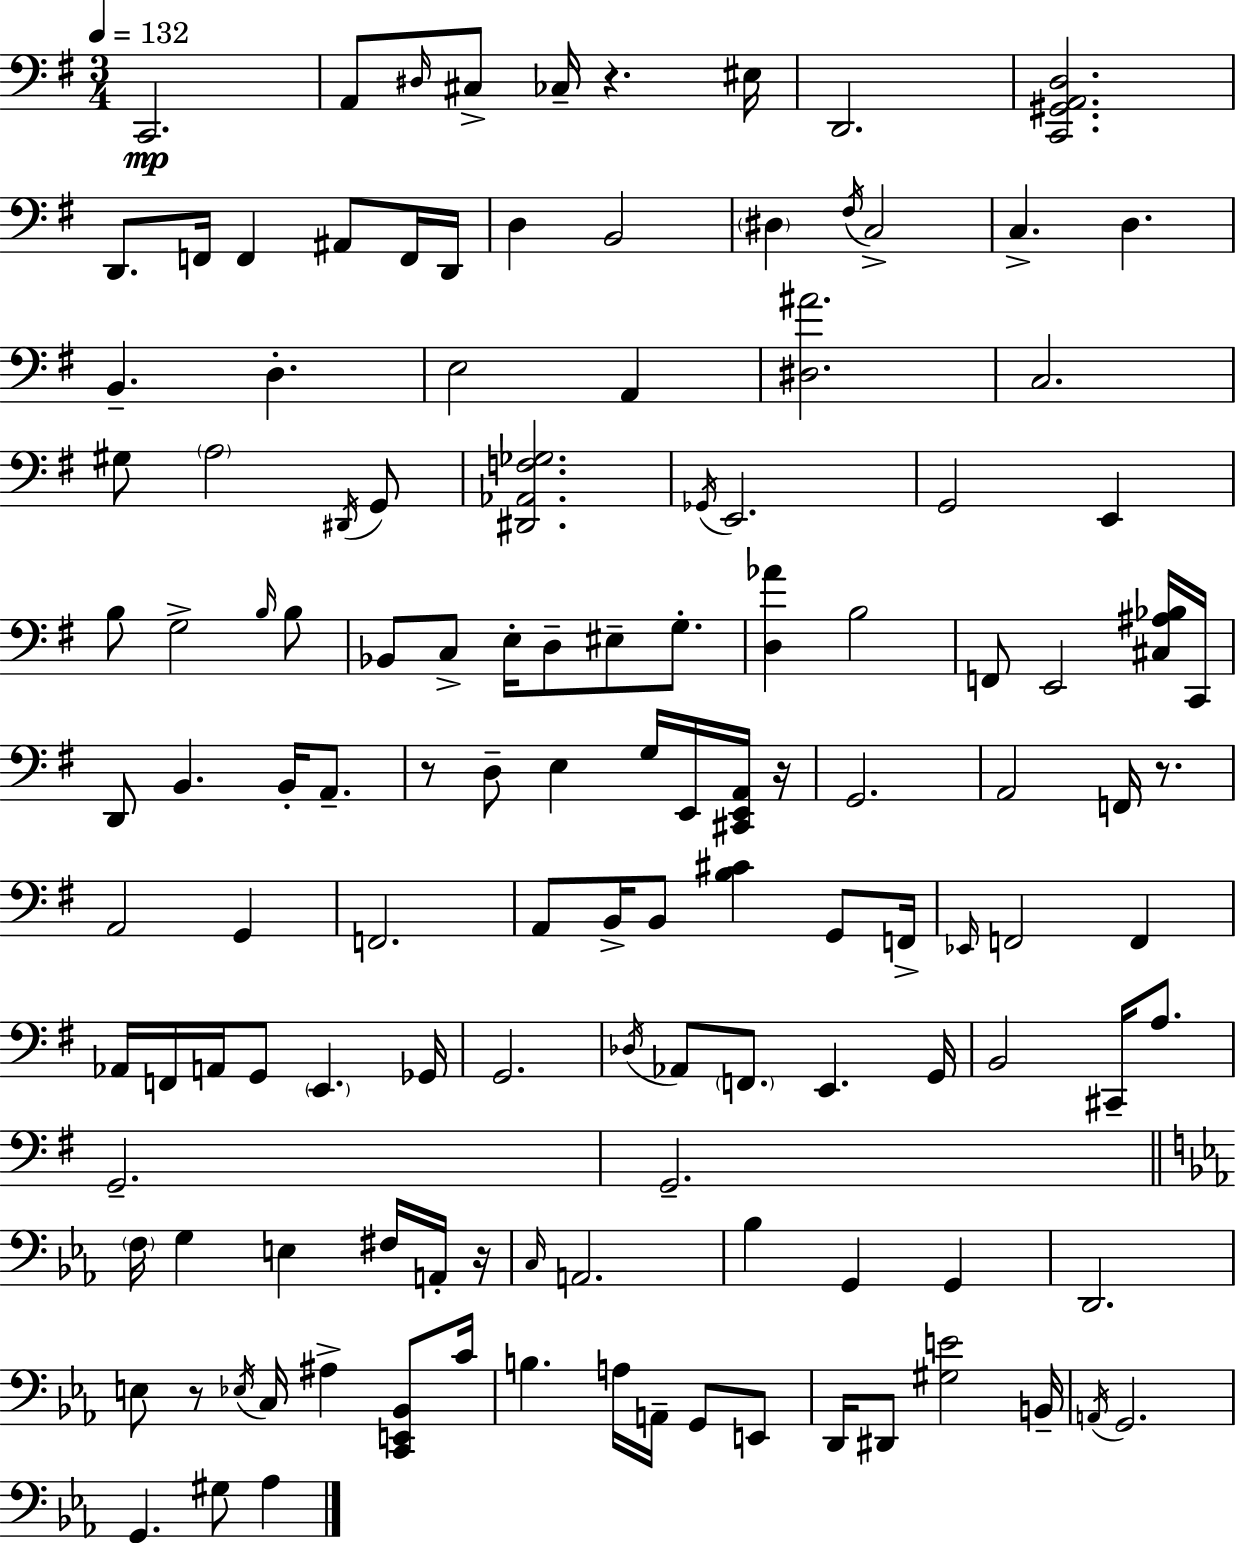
C2/h. A2/e {D#3/s} C#3/e Cb3/s R/q. E#3/s D2/h. [C2,G#2,A2,D3]/h. D2/e. F2/s F2/q A#2/e F2/s D2/s D3/q B2/h D#3/q {F#3/s} C3/h C3/q. D3/q. B2/q. D3/q. E3/h A2/q [D#3,A#4]/h. C3/h. G#3/e A3/h {D#2/s} G2/e [D#2,Ab2,F3,Gb3]/h. {Gb2/s} E2/h. G2/h E2/q B3/e G3/h {B3/s} B3/e Bb2/e C3/e E3/s D3/e E#3/e G3/e. [D3,Ab4]/q B3/h F2/e E2/h [C#3,A#3,Bb3]/s C2/s D2/e B2/q. B2/s A2/e. R/e D3/e E3/q G3/s E2/s [C#2,E2,A2]/s R/s G2/h. A2/h F2/s R/e. A2/h G2/q F2/h. A2/e B2/s B2/e [B3,C#4]/q G2/e F2/s {Eb2/s} F2/h F2/q Ab2/s F2/s A2/s G2/e E2/q. Gb2/s G2/h. {Db3/s} Ab2/e F2/e. E2/q. G2/s B2/h C#2/s A3/e. G2/h. G2/h. F3/s G3/q E3/q F#3/s A2/s R/s {C3/s} A2/h. Bb3/q G2/q G2/q D2/h. E3/e R/e {Eb3/s} C3/s A#3/q [C2,E2,Bb2]/e C4/s B3/q. A3/s A2/s G2/e E2/e D2/s D#2/e [G#3,E4]/h B2/s {A2/s} G2/h. G2/q. G#3/e Ab3/q